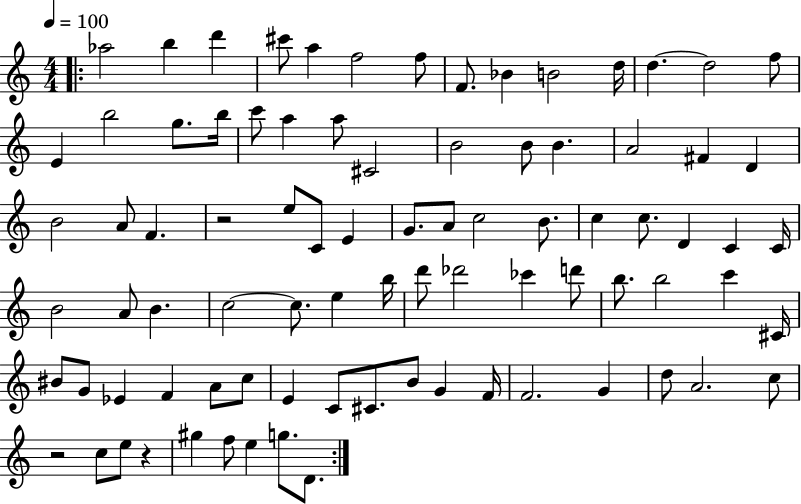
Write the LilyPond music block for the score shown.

{
  \clef treble
  \numericTimeSignature
  \time 4/4
  \key c \major
  \tempo 4 = 100
  \repeat volta 2 { \bar ".|:" aes''2 b''4 d'''4 | cis'''8 a''4 f''2 f''8 | f'8. bes'4 b'2 d''16 | d''4.~ d''2 f''8 | \break e'4 b''2 g''8. b''16 | c'''8 a''4 a''8 cis'2 | b'2 b'8 b'4. | a'2 fis'4 d'4 | \break b'2 a'8 f'4. | r2 e''8 c'8 e'4 | g'8. a'8 c''2 b'8. | c''4 c''8. d'4 c'4 c'16 | \break b'2 a'8 b'4. | c''2~ c''8. e''4 b''16 | d'''8 des'''2 ces'''4 d'''8 | b''8. b''2 c'''4 cis'16 | \break bis'8 g'8 ees'4 f'4 a'8 c''8 | e'4 c'8 cis'8. b'8 g'4 f'16 | f'2. g'4 | d''8 a'2. c''8 | \break r2 c''8 e''8 r4 | gis''4 f''8 e''4 g''8. d'8. | }
}